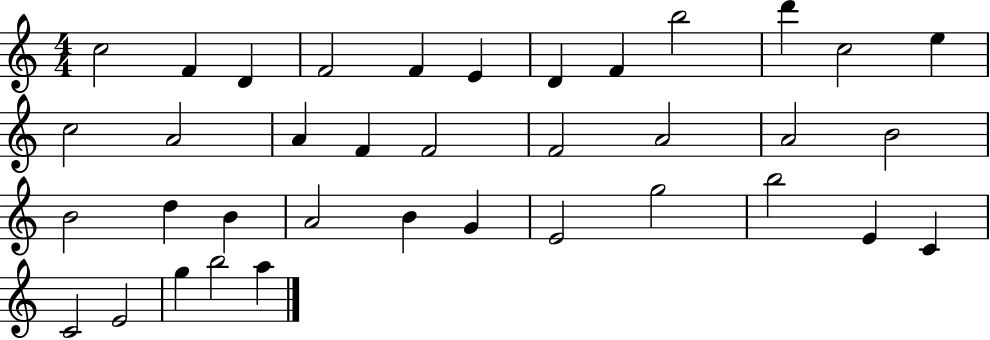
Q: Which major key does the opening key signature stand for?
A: C major